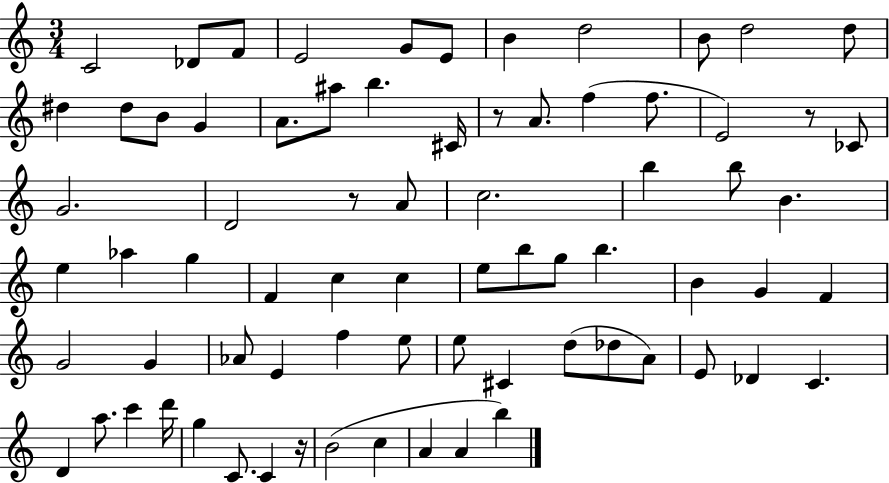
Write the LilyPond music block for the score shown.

{
  \clef treble
  \numericTimeSignature
  \time 3/4
  \key c \major
  c'2 des'8 f'8 | e'2 g'8 e'8 | b'4 d''2 | b'8 d''2 d''8 | \break dis''4 dis''8 b'8 g'4 | a'8. ais''8 b''4. cis'16 | r8 a'8. f''4( f''8. | e'2) r8 ces'8 | \break g'2. | d'2 r8 a'8 | c''2. | b''4 b''8 b'4. | \break e''4 aes''4 g''4 | f'4 c''4 c''4 | e''8 b''8 g''8 b''4. | b'4 g'4 f'4 | \break g'2 g'4 | aes'8 e'4 f''4 e''8 | e''8 cis'4 d''8( des''8 a'8) | e'8 des'4 c'4. | \break d'4 a''8. c'''4 d'''16 | g''4 c'8. c'4 r16 | b'2( c''4 | a'4 a'4 b''4) | \break \bar "|."
}